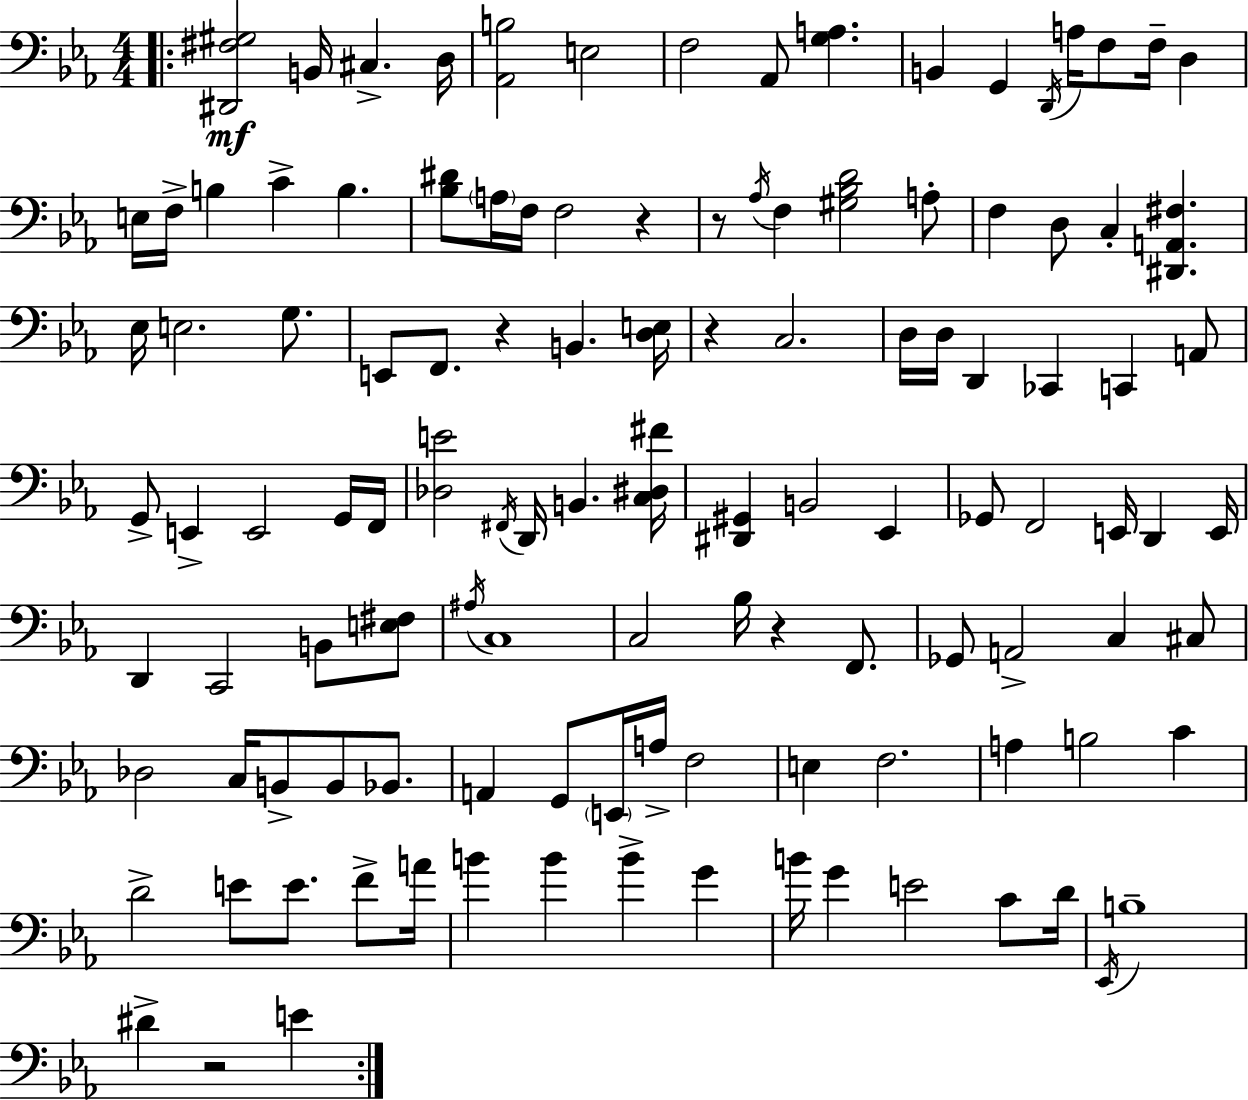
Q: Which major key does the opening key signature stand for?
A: Eb major